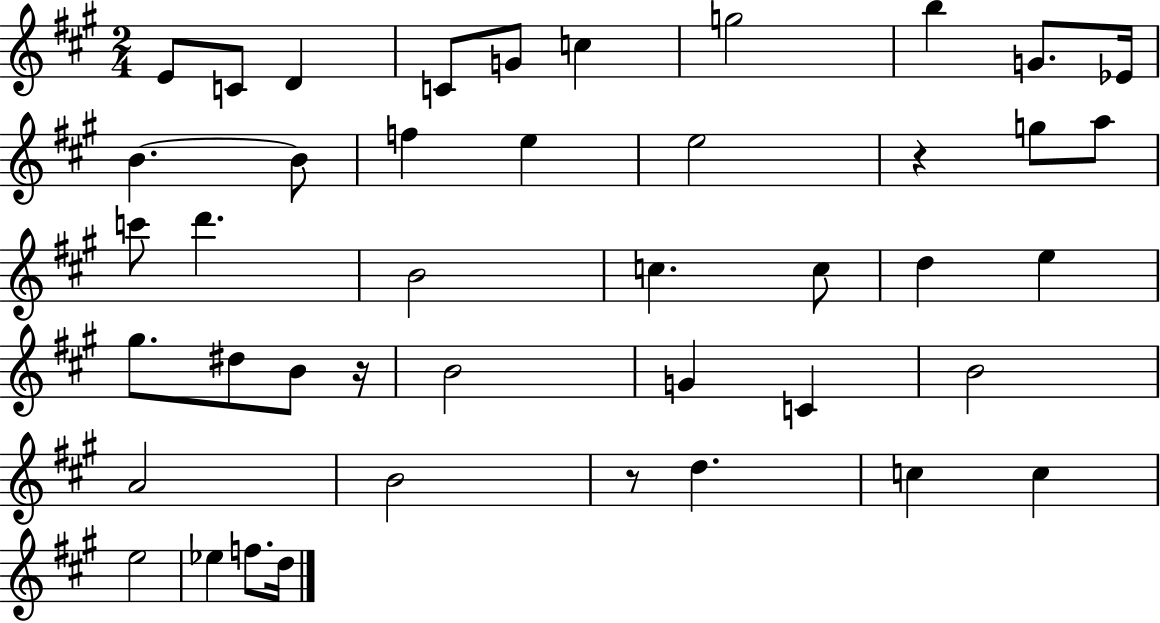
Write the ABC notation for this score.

X:1
T:
M:2/4
L:1/8
K:A
E =C D2 | =C =G =c2 | =g4 | b2 =G3/2 _E/2 |
B3- B | =f2 e2 | e4 | z2 =g a |
=c' d'3 | B4 | =c3 =c | d2 e2 |
g3/2 ^d B z/2 | B4 | =G2 =C2 | B4 |
A4 | B4 | z d3 | =c2 =c2 |
e4 | _e2 =f3/2 d/2 |]